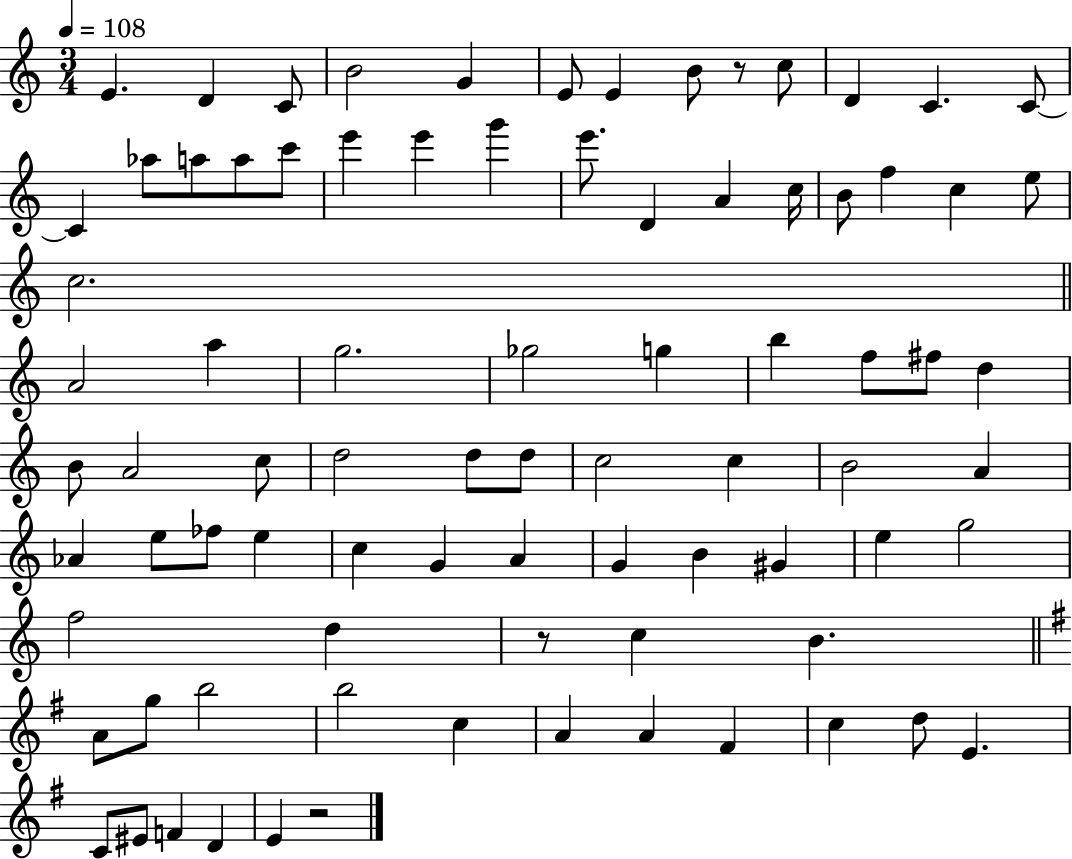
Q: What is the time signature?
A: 3/4